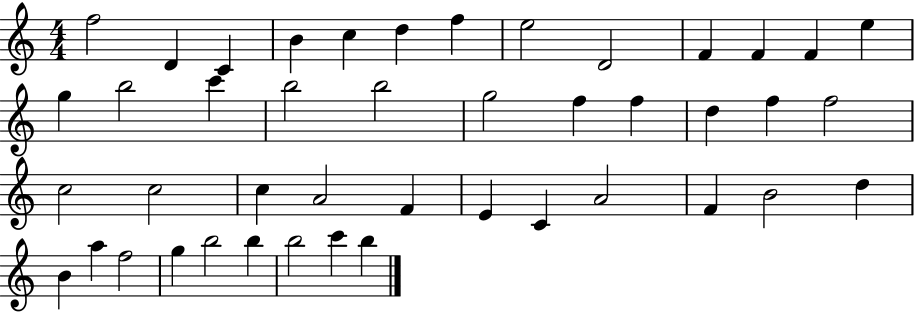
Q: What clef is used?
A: treble